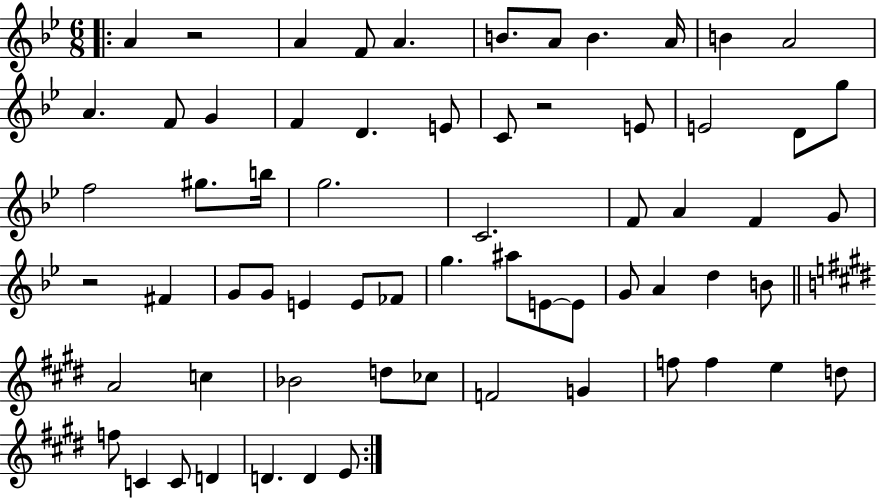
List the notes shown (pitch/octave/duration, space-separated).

A4/q R/h A4/q F4/e A4/q. B4/e. A4/e B4/q. A4/s B4/q A4/h A4/q. F4/e G4/q F4/q D4/q. E4/e C4/e R/h E4/e E4/h D4/e G5/e F5/h G#5/e. B5/s G5/h. C4/h. F4/e A4/q F4/q G4/e R/h F#4/q G4/e G4/e E4/q E4/e Fb4/e G5/q. A#5/e E4/e E4/e G4/e A4/q D5/q B4/e A4/h C5/q Bb4/h D5/e Cb5/e F4/h G4/q F5/e F5/q E5/q D5/e F5/e C4/q C4/e D4/q D4/q. D4/q E4/e